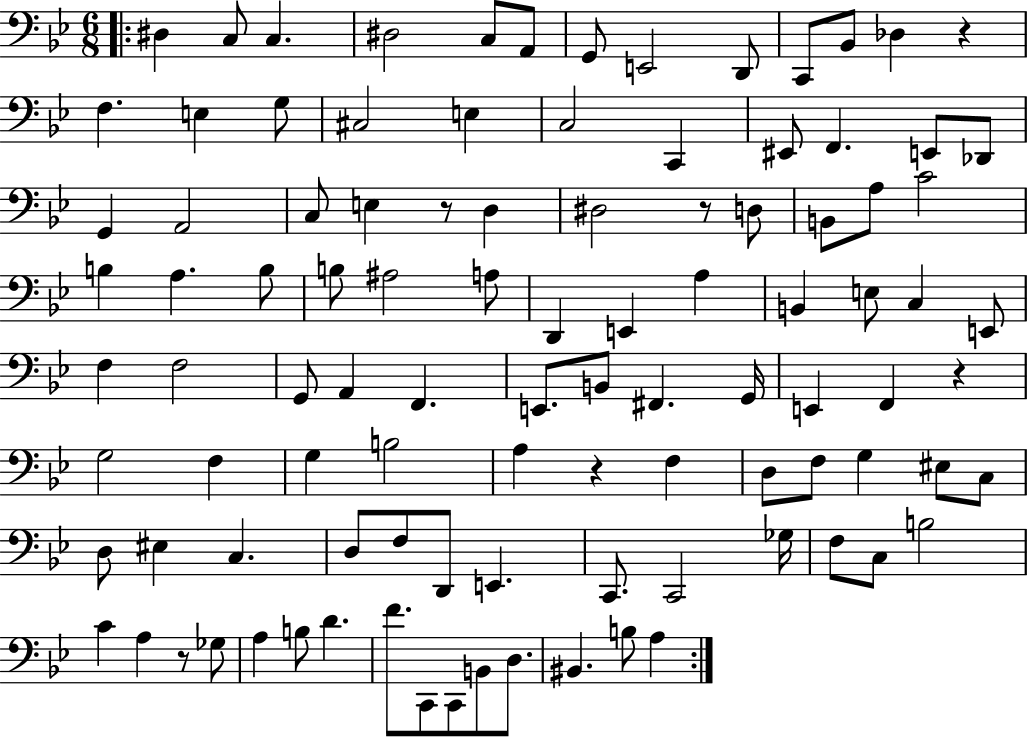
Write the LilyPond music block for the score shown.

{
  \clef bass
  \numericTimeSignature
  \time 6/8
  \key bes \major
  \repeat volta 2 { \bar ".|:" dis4 c8 c4. | dis2 c8 a,8 | g,8 e,2 d,8 | c,8 bes,8 des4 r4 | \break f4. e4 g8 | cis2 e4 | c2 c,4 | eis,8 f,4. e,8 des,8 | \break g,4 a,2 | c8 e4 r8 d4 | dis2 r8 d8 | b,8 a8 c'2 | \break b4 a4. b8 | b8 ais2 a8 | d,4 e,4 a4 | b,4 e8 c4 e,8 | \break f4 f2 | g,8 a,4 f,4. | e,8. b,8 fis,4. g,16 | e,4 f,4 r4 | \break g2 f4 | g4 b2 | a4 r4 f4 | d8 f8 g4 eis8 c8 | \break d8 eis4 c4. | d8 f8 d,8 e,4. | c,8. c,2 ges16 | f8 c8 b2 | \break c'4 a4 r8 ges8 | a4 b8 d'4. | f'8. c,8 c,8 b,8 d8. | bis,4. b8 a4 | \break }
}